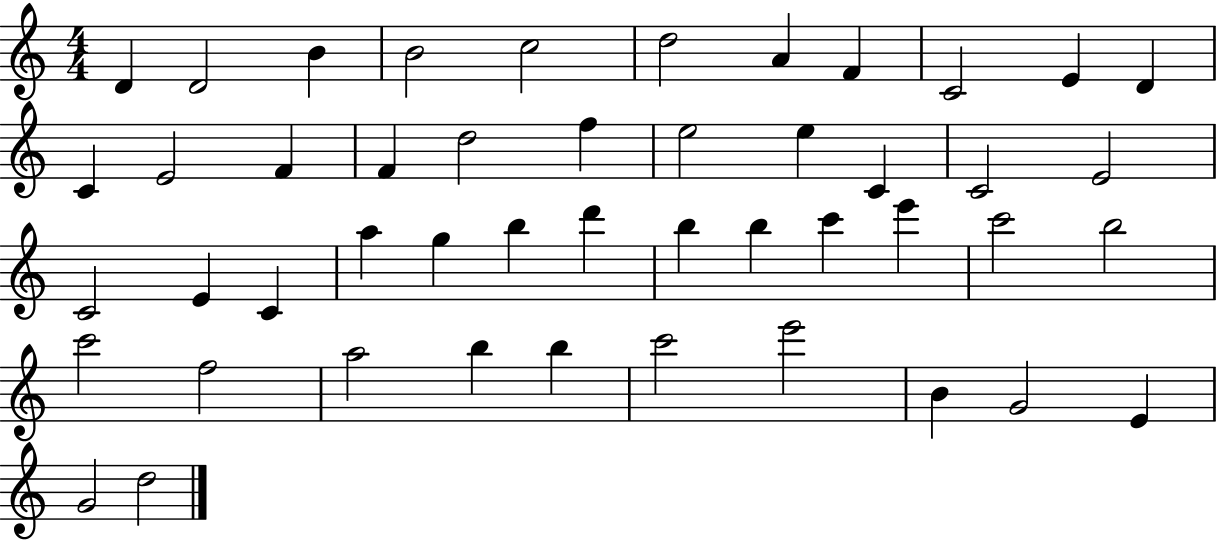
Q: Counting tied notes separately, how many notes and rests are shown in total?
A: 47